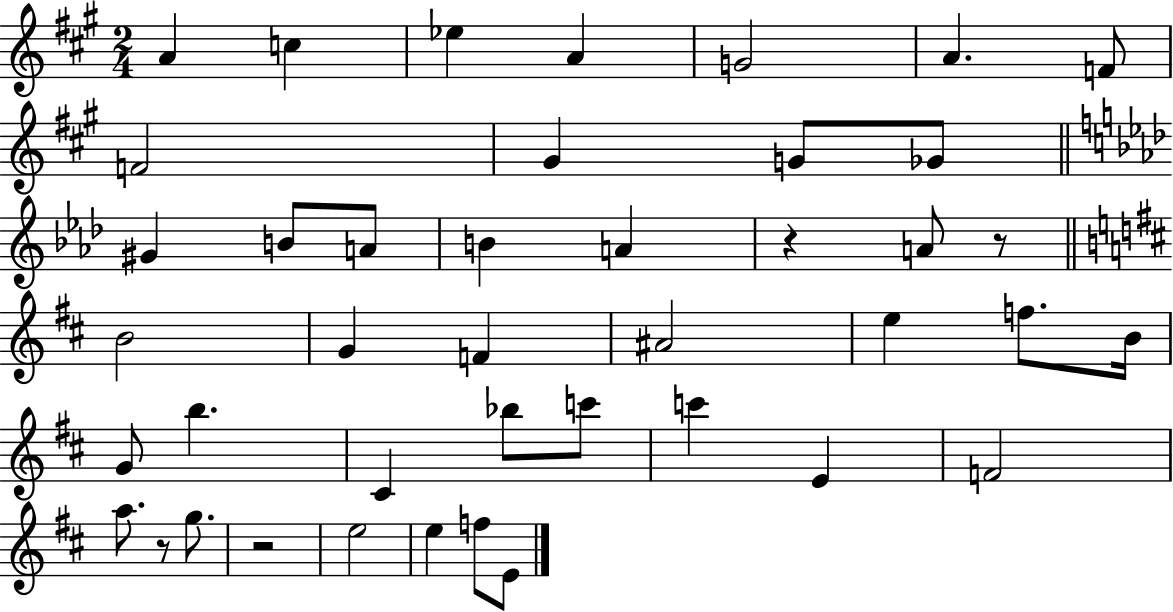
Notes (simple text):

A4/q C5/q Eb5/q A4/q G4/h A4/q. F4/e F4/h G#4/q G4/e Gb4/e G#4/q B4/e A4/e B4/q A4/q R/q A4/e R/e B4/h G4/q F4/q A#4/h E5/q F5/e. B4/s G4/e B5/q. C#4/q Bb5/e C6/e C6/q E4/q F4/h A5/e. R/e G5/e. R/h E5/h E5/q F5/e E4/e